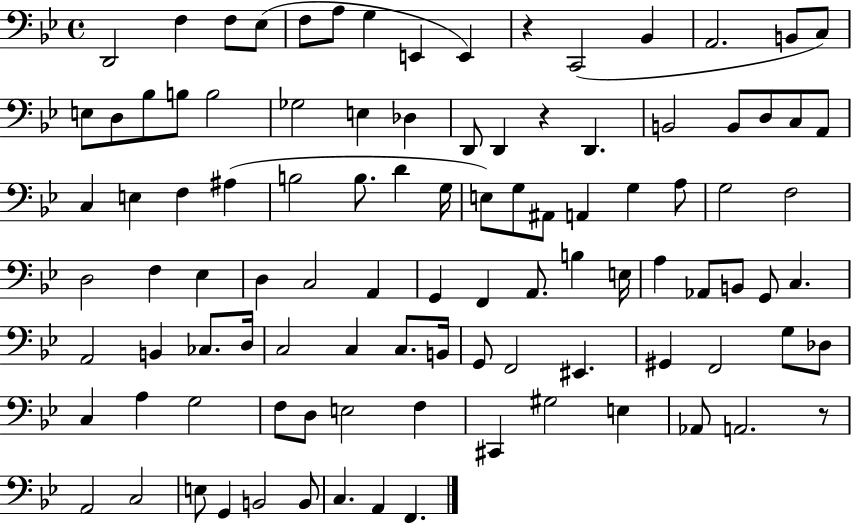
D2/h F3/q F3/e Eb3/e F3/e A3/e G3/q E2/q E2/q R/q C2/h Bb2/q A2/h. B2/e C3/e E3/e D3/e Bb3/e B3/e B3/h Gb3/h E3/q Db3/q D2/e D2/q R/q D2/q. B2/h B2/e D3/e C3/e A2/e C3/q E3/q F3/q A#3/q B3/h B3/e. D4/q G3/s E3/e G3/e A#2/e A2/q G3/q A3/e G3/h F3/h D3/h F3/q Eb3/q D3/q C3/h A2/q G2/q F2/q A2/e. B3/q E3/s A3/q Ab2/e B2/e G2/e C3/q. A2/h B2/q Cb3/e. D3/s C3/h C3/q C3/e. B2/s G2/e F2/h E#2/q. G#2/q F2/h G3/e Db3/e C3/q A3/q G3/h F3/e D3/e E3/h F3/q C#2/q G#3/h E3/q Ab2/e A2/h. R/e A2/h C3/h E3/e G2/q B2/h B2/e C3/q. A2/q F2/q.